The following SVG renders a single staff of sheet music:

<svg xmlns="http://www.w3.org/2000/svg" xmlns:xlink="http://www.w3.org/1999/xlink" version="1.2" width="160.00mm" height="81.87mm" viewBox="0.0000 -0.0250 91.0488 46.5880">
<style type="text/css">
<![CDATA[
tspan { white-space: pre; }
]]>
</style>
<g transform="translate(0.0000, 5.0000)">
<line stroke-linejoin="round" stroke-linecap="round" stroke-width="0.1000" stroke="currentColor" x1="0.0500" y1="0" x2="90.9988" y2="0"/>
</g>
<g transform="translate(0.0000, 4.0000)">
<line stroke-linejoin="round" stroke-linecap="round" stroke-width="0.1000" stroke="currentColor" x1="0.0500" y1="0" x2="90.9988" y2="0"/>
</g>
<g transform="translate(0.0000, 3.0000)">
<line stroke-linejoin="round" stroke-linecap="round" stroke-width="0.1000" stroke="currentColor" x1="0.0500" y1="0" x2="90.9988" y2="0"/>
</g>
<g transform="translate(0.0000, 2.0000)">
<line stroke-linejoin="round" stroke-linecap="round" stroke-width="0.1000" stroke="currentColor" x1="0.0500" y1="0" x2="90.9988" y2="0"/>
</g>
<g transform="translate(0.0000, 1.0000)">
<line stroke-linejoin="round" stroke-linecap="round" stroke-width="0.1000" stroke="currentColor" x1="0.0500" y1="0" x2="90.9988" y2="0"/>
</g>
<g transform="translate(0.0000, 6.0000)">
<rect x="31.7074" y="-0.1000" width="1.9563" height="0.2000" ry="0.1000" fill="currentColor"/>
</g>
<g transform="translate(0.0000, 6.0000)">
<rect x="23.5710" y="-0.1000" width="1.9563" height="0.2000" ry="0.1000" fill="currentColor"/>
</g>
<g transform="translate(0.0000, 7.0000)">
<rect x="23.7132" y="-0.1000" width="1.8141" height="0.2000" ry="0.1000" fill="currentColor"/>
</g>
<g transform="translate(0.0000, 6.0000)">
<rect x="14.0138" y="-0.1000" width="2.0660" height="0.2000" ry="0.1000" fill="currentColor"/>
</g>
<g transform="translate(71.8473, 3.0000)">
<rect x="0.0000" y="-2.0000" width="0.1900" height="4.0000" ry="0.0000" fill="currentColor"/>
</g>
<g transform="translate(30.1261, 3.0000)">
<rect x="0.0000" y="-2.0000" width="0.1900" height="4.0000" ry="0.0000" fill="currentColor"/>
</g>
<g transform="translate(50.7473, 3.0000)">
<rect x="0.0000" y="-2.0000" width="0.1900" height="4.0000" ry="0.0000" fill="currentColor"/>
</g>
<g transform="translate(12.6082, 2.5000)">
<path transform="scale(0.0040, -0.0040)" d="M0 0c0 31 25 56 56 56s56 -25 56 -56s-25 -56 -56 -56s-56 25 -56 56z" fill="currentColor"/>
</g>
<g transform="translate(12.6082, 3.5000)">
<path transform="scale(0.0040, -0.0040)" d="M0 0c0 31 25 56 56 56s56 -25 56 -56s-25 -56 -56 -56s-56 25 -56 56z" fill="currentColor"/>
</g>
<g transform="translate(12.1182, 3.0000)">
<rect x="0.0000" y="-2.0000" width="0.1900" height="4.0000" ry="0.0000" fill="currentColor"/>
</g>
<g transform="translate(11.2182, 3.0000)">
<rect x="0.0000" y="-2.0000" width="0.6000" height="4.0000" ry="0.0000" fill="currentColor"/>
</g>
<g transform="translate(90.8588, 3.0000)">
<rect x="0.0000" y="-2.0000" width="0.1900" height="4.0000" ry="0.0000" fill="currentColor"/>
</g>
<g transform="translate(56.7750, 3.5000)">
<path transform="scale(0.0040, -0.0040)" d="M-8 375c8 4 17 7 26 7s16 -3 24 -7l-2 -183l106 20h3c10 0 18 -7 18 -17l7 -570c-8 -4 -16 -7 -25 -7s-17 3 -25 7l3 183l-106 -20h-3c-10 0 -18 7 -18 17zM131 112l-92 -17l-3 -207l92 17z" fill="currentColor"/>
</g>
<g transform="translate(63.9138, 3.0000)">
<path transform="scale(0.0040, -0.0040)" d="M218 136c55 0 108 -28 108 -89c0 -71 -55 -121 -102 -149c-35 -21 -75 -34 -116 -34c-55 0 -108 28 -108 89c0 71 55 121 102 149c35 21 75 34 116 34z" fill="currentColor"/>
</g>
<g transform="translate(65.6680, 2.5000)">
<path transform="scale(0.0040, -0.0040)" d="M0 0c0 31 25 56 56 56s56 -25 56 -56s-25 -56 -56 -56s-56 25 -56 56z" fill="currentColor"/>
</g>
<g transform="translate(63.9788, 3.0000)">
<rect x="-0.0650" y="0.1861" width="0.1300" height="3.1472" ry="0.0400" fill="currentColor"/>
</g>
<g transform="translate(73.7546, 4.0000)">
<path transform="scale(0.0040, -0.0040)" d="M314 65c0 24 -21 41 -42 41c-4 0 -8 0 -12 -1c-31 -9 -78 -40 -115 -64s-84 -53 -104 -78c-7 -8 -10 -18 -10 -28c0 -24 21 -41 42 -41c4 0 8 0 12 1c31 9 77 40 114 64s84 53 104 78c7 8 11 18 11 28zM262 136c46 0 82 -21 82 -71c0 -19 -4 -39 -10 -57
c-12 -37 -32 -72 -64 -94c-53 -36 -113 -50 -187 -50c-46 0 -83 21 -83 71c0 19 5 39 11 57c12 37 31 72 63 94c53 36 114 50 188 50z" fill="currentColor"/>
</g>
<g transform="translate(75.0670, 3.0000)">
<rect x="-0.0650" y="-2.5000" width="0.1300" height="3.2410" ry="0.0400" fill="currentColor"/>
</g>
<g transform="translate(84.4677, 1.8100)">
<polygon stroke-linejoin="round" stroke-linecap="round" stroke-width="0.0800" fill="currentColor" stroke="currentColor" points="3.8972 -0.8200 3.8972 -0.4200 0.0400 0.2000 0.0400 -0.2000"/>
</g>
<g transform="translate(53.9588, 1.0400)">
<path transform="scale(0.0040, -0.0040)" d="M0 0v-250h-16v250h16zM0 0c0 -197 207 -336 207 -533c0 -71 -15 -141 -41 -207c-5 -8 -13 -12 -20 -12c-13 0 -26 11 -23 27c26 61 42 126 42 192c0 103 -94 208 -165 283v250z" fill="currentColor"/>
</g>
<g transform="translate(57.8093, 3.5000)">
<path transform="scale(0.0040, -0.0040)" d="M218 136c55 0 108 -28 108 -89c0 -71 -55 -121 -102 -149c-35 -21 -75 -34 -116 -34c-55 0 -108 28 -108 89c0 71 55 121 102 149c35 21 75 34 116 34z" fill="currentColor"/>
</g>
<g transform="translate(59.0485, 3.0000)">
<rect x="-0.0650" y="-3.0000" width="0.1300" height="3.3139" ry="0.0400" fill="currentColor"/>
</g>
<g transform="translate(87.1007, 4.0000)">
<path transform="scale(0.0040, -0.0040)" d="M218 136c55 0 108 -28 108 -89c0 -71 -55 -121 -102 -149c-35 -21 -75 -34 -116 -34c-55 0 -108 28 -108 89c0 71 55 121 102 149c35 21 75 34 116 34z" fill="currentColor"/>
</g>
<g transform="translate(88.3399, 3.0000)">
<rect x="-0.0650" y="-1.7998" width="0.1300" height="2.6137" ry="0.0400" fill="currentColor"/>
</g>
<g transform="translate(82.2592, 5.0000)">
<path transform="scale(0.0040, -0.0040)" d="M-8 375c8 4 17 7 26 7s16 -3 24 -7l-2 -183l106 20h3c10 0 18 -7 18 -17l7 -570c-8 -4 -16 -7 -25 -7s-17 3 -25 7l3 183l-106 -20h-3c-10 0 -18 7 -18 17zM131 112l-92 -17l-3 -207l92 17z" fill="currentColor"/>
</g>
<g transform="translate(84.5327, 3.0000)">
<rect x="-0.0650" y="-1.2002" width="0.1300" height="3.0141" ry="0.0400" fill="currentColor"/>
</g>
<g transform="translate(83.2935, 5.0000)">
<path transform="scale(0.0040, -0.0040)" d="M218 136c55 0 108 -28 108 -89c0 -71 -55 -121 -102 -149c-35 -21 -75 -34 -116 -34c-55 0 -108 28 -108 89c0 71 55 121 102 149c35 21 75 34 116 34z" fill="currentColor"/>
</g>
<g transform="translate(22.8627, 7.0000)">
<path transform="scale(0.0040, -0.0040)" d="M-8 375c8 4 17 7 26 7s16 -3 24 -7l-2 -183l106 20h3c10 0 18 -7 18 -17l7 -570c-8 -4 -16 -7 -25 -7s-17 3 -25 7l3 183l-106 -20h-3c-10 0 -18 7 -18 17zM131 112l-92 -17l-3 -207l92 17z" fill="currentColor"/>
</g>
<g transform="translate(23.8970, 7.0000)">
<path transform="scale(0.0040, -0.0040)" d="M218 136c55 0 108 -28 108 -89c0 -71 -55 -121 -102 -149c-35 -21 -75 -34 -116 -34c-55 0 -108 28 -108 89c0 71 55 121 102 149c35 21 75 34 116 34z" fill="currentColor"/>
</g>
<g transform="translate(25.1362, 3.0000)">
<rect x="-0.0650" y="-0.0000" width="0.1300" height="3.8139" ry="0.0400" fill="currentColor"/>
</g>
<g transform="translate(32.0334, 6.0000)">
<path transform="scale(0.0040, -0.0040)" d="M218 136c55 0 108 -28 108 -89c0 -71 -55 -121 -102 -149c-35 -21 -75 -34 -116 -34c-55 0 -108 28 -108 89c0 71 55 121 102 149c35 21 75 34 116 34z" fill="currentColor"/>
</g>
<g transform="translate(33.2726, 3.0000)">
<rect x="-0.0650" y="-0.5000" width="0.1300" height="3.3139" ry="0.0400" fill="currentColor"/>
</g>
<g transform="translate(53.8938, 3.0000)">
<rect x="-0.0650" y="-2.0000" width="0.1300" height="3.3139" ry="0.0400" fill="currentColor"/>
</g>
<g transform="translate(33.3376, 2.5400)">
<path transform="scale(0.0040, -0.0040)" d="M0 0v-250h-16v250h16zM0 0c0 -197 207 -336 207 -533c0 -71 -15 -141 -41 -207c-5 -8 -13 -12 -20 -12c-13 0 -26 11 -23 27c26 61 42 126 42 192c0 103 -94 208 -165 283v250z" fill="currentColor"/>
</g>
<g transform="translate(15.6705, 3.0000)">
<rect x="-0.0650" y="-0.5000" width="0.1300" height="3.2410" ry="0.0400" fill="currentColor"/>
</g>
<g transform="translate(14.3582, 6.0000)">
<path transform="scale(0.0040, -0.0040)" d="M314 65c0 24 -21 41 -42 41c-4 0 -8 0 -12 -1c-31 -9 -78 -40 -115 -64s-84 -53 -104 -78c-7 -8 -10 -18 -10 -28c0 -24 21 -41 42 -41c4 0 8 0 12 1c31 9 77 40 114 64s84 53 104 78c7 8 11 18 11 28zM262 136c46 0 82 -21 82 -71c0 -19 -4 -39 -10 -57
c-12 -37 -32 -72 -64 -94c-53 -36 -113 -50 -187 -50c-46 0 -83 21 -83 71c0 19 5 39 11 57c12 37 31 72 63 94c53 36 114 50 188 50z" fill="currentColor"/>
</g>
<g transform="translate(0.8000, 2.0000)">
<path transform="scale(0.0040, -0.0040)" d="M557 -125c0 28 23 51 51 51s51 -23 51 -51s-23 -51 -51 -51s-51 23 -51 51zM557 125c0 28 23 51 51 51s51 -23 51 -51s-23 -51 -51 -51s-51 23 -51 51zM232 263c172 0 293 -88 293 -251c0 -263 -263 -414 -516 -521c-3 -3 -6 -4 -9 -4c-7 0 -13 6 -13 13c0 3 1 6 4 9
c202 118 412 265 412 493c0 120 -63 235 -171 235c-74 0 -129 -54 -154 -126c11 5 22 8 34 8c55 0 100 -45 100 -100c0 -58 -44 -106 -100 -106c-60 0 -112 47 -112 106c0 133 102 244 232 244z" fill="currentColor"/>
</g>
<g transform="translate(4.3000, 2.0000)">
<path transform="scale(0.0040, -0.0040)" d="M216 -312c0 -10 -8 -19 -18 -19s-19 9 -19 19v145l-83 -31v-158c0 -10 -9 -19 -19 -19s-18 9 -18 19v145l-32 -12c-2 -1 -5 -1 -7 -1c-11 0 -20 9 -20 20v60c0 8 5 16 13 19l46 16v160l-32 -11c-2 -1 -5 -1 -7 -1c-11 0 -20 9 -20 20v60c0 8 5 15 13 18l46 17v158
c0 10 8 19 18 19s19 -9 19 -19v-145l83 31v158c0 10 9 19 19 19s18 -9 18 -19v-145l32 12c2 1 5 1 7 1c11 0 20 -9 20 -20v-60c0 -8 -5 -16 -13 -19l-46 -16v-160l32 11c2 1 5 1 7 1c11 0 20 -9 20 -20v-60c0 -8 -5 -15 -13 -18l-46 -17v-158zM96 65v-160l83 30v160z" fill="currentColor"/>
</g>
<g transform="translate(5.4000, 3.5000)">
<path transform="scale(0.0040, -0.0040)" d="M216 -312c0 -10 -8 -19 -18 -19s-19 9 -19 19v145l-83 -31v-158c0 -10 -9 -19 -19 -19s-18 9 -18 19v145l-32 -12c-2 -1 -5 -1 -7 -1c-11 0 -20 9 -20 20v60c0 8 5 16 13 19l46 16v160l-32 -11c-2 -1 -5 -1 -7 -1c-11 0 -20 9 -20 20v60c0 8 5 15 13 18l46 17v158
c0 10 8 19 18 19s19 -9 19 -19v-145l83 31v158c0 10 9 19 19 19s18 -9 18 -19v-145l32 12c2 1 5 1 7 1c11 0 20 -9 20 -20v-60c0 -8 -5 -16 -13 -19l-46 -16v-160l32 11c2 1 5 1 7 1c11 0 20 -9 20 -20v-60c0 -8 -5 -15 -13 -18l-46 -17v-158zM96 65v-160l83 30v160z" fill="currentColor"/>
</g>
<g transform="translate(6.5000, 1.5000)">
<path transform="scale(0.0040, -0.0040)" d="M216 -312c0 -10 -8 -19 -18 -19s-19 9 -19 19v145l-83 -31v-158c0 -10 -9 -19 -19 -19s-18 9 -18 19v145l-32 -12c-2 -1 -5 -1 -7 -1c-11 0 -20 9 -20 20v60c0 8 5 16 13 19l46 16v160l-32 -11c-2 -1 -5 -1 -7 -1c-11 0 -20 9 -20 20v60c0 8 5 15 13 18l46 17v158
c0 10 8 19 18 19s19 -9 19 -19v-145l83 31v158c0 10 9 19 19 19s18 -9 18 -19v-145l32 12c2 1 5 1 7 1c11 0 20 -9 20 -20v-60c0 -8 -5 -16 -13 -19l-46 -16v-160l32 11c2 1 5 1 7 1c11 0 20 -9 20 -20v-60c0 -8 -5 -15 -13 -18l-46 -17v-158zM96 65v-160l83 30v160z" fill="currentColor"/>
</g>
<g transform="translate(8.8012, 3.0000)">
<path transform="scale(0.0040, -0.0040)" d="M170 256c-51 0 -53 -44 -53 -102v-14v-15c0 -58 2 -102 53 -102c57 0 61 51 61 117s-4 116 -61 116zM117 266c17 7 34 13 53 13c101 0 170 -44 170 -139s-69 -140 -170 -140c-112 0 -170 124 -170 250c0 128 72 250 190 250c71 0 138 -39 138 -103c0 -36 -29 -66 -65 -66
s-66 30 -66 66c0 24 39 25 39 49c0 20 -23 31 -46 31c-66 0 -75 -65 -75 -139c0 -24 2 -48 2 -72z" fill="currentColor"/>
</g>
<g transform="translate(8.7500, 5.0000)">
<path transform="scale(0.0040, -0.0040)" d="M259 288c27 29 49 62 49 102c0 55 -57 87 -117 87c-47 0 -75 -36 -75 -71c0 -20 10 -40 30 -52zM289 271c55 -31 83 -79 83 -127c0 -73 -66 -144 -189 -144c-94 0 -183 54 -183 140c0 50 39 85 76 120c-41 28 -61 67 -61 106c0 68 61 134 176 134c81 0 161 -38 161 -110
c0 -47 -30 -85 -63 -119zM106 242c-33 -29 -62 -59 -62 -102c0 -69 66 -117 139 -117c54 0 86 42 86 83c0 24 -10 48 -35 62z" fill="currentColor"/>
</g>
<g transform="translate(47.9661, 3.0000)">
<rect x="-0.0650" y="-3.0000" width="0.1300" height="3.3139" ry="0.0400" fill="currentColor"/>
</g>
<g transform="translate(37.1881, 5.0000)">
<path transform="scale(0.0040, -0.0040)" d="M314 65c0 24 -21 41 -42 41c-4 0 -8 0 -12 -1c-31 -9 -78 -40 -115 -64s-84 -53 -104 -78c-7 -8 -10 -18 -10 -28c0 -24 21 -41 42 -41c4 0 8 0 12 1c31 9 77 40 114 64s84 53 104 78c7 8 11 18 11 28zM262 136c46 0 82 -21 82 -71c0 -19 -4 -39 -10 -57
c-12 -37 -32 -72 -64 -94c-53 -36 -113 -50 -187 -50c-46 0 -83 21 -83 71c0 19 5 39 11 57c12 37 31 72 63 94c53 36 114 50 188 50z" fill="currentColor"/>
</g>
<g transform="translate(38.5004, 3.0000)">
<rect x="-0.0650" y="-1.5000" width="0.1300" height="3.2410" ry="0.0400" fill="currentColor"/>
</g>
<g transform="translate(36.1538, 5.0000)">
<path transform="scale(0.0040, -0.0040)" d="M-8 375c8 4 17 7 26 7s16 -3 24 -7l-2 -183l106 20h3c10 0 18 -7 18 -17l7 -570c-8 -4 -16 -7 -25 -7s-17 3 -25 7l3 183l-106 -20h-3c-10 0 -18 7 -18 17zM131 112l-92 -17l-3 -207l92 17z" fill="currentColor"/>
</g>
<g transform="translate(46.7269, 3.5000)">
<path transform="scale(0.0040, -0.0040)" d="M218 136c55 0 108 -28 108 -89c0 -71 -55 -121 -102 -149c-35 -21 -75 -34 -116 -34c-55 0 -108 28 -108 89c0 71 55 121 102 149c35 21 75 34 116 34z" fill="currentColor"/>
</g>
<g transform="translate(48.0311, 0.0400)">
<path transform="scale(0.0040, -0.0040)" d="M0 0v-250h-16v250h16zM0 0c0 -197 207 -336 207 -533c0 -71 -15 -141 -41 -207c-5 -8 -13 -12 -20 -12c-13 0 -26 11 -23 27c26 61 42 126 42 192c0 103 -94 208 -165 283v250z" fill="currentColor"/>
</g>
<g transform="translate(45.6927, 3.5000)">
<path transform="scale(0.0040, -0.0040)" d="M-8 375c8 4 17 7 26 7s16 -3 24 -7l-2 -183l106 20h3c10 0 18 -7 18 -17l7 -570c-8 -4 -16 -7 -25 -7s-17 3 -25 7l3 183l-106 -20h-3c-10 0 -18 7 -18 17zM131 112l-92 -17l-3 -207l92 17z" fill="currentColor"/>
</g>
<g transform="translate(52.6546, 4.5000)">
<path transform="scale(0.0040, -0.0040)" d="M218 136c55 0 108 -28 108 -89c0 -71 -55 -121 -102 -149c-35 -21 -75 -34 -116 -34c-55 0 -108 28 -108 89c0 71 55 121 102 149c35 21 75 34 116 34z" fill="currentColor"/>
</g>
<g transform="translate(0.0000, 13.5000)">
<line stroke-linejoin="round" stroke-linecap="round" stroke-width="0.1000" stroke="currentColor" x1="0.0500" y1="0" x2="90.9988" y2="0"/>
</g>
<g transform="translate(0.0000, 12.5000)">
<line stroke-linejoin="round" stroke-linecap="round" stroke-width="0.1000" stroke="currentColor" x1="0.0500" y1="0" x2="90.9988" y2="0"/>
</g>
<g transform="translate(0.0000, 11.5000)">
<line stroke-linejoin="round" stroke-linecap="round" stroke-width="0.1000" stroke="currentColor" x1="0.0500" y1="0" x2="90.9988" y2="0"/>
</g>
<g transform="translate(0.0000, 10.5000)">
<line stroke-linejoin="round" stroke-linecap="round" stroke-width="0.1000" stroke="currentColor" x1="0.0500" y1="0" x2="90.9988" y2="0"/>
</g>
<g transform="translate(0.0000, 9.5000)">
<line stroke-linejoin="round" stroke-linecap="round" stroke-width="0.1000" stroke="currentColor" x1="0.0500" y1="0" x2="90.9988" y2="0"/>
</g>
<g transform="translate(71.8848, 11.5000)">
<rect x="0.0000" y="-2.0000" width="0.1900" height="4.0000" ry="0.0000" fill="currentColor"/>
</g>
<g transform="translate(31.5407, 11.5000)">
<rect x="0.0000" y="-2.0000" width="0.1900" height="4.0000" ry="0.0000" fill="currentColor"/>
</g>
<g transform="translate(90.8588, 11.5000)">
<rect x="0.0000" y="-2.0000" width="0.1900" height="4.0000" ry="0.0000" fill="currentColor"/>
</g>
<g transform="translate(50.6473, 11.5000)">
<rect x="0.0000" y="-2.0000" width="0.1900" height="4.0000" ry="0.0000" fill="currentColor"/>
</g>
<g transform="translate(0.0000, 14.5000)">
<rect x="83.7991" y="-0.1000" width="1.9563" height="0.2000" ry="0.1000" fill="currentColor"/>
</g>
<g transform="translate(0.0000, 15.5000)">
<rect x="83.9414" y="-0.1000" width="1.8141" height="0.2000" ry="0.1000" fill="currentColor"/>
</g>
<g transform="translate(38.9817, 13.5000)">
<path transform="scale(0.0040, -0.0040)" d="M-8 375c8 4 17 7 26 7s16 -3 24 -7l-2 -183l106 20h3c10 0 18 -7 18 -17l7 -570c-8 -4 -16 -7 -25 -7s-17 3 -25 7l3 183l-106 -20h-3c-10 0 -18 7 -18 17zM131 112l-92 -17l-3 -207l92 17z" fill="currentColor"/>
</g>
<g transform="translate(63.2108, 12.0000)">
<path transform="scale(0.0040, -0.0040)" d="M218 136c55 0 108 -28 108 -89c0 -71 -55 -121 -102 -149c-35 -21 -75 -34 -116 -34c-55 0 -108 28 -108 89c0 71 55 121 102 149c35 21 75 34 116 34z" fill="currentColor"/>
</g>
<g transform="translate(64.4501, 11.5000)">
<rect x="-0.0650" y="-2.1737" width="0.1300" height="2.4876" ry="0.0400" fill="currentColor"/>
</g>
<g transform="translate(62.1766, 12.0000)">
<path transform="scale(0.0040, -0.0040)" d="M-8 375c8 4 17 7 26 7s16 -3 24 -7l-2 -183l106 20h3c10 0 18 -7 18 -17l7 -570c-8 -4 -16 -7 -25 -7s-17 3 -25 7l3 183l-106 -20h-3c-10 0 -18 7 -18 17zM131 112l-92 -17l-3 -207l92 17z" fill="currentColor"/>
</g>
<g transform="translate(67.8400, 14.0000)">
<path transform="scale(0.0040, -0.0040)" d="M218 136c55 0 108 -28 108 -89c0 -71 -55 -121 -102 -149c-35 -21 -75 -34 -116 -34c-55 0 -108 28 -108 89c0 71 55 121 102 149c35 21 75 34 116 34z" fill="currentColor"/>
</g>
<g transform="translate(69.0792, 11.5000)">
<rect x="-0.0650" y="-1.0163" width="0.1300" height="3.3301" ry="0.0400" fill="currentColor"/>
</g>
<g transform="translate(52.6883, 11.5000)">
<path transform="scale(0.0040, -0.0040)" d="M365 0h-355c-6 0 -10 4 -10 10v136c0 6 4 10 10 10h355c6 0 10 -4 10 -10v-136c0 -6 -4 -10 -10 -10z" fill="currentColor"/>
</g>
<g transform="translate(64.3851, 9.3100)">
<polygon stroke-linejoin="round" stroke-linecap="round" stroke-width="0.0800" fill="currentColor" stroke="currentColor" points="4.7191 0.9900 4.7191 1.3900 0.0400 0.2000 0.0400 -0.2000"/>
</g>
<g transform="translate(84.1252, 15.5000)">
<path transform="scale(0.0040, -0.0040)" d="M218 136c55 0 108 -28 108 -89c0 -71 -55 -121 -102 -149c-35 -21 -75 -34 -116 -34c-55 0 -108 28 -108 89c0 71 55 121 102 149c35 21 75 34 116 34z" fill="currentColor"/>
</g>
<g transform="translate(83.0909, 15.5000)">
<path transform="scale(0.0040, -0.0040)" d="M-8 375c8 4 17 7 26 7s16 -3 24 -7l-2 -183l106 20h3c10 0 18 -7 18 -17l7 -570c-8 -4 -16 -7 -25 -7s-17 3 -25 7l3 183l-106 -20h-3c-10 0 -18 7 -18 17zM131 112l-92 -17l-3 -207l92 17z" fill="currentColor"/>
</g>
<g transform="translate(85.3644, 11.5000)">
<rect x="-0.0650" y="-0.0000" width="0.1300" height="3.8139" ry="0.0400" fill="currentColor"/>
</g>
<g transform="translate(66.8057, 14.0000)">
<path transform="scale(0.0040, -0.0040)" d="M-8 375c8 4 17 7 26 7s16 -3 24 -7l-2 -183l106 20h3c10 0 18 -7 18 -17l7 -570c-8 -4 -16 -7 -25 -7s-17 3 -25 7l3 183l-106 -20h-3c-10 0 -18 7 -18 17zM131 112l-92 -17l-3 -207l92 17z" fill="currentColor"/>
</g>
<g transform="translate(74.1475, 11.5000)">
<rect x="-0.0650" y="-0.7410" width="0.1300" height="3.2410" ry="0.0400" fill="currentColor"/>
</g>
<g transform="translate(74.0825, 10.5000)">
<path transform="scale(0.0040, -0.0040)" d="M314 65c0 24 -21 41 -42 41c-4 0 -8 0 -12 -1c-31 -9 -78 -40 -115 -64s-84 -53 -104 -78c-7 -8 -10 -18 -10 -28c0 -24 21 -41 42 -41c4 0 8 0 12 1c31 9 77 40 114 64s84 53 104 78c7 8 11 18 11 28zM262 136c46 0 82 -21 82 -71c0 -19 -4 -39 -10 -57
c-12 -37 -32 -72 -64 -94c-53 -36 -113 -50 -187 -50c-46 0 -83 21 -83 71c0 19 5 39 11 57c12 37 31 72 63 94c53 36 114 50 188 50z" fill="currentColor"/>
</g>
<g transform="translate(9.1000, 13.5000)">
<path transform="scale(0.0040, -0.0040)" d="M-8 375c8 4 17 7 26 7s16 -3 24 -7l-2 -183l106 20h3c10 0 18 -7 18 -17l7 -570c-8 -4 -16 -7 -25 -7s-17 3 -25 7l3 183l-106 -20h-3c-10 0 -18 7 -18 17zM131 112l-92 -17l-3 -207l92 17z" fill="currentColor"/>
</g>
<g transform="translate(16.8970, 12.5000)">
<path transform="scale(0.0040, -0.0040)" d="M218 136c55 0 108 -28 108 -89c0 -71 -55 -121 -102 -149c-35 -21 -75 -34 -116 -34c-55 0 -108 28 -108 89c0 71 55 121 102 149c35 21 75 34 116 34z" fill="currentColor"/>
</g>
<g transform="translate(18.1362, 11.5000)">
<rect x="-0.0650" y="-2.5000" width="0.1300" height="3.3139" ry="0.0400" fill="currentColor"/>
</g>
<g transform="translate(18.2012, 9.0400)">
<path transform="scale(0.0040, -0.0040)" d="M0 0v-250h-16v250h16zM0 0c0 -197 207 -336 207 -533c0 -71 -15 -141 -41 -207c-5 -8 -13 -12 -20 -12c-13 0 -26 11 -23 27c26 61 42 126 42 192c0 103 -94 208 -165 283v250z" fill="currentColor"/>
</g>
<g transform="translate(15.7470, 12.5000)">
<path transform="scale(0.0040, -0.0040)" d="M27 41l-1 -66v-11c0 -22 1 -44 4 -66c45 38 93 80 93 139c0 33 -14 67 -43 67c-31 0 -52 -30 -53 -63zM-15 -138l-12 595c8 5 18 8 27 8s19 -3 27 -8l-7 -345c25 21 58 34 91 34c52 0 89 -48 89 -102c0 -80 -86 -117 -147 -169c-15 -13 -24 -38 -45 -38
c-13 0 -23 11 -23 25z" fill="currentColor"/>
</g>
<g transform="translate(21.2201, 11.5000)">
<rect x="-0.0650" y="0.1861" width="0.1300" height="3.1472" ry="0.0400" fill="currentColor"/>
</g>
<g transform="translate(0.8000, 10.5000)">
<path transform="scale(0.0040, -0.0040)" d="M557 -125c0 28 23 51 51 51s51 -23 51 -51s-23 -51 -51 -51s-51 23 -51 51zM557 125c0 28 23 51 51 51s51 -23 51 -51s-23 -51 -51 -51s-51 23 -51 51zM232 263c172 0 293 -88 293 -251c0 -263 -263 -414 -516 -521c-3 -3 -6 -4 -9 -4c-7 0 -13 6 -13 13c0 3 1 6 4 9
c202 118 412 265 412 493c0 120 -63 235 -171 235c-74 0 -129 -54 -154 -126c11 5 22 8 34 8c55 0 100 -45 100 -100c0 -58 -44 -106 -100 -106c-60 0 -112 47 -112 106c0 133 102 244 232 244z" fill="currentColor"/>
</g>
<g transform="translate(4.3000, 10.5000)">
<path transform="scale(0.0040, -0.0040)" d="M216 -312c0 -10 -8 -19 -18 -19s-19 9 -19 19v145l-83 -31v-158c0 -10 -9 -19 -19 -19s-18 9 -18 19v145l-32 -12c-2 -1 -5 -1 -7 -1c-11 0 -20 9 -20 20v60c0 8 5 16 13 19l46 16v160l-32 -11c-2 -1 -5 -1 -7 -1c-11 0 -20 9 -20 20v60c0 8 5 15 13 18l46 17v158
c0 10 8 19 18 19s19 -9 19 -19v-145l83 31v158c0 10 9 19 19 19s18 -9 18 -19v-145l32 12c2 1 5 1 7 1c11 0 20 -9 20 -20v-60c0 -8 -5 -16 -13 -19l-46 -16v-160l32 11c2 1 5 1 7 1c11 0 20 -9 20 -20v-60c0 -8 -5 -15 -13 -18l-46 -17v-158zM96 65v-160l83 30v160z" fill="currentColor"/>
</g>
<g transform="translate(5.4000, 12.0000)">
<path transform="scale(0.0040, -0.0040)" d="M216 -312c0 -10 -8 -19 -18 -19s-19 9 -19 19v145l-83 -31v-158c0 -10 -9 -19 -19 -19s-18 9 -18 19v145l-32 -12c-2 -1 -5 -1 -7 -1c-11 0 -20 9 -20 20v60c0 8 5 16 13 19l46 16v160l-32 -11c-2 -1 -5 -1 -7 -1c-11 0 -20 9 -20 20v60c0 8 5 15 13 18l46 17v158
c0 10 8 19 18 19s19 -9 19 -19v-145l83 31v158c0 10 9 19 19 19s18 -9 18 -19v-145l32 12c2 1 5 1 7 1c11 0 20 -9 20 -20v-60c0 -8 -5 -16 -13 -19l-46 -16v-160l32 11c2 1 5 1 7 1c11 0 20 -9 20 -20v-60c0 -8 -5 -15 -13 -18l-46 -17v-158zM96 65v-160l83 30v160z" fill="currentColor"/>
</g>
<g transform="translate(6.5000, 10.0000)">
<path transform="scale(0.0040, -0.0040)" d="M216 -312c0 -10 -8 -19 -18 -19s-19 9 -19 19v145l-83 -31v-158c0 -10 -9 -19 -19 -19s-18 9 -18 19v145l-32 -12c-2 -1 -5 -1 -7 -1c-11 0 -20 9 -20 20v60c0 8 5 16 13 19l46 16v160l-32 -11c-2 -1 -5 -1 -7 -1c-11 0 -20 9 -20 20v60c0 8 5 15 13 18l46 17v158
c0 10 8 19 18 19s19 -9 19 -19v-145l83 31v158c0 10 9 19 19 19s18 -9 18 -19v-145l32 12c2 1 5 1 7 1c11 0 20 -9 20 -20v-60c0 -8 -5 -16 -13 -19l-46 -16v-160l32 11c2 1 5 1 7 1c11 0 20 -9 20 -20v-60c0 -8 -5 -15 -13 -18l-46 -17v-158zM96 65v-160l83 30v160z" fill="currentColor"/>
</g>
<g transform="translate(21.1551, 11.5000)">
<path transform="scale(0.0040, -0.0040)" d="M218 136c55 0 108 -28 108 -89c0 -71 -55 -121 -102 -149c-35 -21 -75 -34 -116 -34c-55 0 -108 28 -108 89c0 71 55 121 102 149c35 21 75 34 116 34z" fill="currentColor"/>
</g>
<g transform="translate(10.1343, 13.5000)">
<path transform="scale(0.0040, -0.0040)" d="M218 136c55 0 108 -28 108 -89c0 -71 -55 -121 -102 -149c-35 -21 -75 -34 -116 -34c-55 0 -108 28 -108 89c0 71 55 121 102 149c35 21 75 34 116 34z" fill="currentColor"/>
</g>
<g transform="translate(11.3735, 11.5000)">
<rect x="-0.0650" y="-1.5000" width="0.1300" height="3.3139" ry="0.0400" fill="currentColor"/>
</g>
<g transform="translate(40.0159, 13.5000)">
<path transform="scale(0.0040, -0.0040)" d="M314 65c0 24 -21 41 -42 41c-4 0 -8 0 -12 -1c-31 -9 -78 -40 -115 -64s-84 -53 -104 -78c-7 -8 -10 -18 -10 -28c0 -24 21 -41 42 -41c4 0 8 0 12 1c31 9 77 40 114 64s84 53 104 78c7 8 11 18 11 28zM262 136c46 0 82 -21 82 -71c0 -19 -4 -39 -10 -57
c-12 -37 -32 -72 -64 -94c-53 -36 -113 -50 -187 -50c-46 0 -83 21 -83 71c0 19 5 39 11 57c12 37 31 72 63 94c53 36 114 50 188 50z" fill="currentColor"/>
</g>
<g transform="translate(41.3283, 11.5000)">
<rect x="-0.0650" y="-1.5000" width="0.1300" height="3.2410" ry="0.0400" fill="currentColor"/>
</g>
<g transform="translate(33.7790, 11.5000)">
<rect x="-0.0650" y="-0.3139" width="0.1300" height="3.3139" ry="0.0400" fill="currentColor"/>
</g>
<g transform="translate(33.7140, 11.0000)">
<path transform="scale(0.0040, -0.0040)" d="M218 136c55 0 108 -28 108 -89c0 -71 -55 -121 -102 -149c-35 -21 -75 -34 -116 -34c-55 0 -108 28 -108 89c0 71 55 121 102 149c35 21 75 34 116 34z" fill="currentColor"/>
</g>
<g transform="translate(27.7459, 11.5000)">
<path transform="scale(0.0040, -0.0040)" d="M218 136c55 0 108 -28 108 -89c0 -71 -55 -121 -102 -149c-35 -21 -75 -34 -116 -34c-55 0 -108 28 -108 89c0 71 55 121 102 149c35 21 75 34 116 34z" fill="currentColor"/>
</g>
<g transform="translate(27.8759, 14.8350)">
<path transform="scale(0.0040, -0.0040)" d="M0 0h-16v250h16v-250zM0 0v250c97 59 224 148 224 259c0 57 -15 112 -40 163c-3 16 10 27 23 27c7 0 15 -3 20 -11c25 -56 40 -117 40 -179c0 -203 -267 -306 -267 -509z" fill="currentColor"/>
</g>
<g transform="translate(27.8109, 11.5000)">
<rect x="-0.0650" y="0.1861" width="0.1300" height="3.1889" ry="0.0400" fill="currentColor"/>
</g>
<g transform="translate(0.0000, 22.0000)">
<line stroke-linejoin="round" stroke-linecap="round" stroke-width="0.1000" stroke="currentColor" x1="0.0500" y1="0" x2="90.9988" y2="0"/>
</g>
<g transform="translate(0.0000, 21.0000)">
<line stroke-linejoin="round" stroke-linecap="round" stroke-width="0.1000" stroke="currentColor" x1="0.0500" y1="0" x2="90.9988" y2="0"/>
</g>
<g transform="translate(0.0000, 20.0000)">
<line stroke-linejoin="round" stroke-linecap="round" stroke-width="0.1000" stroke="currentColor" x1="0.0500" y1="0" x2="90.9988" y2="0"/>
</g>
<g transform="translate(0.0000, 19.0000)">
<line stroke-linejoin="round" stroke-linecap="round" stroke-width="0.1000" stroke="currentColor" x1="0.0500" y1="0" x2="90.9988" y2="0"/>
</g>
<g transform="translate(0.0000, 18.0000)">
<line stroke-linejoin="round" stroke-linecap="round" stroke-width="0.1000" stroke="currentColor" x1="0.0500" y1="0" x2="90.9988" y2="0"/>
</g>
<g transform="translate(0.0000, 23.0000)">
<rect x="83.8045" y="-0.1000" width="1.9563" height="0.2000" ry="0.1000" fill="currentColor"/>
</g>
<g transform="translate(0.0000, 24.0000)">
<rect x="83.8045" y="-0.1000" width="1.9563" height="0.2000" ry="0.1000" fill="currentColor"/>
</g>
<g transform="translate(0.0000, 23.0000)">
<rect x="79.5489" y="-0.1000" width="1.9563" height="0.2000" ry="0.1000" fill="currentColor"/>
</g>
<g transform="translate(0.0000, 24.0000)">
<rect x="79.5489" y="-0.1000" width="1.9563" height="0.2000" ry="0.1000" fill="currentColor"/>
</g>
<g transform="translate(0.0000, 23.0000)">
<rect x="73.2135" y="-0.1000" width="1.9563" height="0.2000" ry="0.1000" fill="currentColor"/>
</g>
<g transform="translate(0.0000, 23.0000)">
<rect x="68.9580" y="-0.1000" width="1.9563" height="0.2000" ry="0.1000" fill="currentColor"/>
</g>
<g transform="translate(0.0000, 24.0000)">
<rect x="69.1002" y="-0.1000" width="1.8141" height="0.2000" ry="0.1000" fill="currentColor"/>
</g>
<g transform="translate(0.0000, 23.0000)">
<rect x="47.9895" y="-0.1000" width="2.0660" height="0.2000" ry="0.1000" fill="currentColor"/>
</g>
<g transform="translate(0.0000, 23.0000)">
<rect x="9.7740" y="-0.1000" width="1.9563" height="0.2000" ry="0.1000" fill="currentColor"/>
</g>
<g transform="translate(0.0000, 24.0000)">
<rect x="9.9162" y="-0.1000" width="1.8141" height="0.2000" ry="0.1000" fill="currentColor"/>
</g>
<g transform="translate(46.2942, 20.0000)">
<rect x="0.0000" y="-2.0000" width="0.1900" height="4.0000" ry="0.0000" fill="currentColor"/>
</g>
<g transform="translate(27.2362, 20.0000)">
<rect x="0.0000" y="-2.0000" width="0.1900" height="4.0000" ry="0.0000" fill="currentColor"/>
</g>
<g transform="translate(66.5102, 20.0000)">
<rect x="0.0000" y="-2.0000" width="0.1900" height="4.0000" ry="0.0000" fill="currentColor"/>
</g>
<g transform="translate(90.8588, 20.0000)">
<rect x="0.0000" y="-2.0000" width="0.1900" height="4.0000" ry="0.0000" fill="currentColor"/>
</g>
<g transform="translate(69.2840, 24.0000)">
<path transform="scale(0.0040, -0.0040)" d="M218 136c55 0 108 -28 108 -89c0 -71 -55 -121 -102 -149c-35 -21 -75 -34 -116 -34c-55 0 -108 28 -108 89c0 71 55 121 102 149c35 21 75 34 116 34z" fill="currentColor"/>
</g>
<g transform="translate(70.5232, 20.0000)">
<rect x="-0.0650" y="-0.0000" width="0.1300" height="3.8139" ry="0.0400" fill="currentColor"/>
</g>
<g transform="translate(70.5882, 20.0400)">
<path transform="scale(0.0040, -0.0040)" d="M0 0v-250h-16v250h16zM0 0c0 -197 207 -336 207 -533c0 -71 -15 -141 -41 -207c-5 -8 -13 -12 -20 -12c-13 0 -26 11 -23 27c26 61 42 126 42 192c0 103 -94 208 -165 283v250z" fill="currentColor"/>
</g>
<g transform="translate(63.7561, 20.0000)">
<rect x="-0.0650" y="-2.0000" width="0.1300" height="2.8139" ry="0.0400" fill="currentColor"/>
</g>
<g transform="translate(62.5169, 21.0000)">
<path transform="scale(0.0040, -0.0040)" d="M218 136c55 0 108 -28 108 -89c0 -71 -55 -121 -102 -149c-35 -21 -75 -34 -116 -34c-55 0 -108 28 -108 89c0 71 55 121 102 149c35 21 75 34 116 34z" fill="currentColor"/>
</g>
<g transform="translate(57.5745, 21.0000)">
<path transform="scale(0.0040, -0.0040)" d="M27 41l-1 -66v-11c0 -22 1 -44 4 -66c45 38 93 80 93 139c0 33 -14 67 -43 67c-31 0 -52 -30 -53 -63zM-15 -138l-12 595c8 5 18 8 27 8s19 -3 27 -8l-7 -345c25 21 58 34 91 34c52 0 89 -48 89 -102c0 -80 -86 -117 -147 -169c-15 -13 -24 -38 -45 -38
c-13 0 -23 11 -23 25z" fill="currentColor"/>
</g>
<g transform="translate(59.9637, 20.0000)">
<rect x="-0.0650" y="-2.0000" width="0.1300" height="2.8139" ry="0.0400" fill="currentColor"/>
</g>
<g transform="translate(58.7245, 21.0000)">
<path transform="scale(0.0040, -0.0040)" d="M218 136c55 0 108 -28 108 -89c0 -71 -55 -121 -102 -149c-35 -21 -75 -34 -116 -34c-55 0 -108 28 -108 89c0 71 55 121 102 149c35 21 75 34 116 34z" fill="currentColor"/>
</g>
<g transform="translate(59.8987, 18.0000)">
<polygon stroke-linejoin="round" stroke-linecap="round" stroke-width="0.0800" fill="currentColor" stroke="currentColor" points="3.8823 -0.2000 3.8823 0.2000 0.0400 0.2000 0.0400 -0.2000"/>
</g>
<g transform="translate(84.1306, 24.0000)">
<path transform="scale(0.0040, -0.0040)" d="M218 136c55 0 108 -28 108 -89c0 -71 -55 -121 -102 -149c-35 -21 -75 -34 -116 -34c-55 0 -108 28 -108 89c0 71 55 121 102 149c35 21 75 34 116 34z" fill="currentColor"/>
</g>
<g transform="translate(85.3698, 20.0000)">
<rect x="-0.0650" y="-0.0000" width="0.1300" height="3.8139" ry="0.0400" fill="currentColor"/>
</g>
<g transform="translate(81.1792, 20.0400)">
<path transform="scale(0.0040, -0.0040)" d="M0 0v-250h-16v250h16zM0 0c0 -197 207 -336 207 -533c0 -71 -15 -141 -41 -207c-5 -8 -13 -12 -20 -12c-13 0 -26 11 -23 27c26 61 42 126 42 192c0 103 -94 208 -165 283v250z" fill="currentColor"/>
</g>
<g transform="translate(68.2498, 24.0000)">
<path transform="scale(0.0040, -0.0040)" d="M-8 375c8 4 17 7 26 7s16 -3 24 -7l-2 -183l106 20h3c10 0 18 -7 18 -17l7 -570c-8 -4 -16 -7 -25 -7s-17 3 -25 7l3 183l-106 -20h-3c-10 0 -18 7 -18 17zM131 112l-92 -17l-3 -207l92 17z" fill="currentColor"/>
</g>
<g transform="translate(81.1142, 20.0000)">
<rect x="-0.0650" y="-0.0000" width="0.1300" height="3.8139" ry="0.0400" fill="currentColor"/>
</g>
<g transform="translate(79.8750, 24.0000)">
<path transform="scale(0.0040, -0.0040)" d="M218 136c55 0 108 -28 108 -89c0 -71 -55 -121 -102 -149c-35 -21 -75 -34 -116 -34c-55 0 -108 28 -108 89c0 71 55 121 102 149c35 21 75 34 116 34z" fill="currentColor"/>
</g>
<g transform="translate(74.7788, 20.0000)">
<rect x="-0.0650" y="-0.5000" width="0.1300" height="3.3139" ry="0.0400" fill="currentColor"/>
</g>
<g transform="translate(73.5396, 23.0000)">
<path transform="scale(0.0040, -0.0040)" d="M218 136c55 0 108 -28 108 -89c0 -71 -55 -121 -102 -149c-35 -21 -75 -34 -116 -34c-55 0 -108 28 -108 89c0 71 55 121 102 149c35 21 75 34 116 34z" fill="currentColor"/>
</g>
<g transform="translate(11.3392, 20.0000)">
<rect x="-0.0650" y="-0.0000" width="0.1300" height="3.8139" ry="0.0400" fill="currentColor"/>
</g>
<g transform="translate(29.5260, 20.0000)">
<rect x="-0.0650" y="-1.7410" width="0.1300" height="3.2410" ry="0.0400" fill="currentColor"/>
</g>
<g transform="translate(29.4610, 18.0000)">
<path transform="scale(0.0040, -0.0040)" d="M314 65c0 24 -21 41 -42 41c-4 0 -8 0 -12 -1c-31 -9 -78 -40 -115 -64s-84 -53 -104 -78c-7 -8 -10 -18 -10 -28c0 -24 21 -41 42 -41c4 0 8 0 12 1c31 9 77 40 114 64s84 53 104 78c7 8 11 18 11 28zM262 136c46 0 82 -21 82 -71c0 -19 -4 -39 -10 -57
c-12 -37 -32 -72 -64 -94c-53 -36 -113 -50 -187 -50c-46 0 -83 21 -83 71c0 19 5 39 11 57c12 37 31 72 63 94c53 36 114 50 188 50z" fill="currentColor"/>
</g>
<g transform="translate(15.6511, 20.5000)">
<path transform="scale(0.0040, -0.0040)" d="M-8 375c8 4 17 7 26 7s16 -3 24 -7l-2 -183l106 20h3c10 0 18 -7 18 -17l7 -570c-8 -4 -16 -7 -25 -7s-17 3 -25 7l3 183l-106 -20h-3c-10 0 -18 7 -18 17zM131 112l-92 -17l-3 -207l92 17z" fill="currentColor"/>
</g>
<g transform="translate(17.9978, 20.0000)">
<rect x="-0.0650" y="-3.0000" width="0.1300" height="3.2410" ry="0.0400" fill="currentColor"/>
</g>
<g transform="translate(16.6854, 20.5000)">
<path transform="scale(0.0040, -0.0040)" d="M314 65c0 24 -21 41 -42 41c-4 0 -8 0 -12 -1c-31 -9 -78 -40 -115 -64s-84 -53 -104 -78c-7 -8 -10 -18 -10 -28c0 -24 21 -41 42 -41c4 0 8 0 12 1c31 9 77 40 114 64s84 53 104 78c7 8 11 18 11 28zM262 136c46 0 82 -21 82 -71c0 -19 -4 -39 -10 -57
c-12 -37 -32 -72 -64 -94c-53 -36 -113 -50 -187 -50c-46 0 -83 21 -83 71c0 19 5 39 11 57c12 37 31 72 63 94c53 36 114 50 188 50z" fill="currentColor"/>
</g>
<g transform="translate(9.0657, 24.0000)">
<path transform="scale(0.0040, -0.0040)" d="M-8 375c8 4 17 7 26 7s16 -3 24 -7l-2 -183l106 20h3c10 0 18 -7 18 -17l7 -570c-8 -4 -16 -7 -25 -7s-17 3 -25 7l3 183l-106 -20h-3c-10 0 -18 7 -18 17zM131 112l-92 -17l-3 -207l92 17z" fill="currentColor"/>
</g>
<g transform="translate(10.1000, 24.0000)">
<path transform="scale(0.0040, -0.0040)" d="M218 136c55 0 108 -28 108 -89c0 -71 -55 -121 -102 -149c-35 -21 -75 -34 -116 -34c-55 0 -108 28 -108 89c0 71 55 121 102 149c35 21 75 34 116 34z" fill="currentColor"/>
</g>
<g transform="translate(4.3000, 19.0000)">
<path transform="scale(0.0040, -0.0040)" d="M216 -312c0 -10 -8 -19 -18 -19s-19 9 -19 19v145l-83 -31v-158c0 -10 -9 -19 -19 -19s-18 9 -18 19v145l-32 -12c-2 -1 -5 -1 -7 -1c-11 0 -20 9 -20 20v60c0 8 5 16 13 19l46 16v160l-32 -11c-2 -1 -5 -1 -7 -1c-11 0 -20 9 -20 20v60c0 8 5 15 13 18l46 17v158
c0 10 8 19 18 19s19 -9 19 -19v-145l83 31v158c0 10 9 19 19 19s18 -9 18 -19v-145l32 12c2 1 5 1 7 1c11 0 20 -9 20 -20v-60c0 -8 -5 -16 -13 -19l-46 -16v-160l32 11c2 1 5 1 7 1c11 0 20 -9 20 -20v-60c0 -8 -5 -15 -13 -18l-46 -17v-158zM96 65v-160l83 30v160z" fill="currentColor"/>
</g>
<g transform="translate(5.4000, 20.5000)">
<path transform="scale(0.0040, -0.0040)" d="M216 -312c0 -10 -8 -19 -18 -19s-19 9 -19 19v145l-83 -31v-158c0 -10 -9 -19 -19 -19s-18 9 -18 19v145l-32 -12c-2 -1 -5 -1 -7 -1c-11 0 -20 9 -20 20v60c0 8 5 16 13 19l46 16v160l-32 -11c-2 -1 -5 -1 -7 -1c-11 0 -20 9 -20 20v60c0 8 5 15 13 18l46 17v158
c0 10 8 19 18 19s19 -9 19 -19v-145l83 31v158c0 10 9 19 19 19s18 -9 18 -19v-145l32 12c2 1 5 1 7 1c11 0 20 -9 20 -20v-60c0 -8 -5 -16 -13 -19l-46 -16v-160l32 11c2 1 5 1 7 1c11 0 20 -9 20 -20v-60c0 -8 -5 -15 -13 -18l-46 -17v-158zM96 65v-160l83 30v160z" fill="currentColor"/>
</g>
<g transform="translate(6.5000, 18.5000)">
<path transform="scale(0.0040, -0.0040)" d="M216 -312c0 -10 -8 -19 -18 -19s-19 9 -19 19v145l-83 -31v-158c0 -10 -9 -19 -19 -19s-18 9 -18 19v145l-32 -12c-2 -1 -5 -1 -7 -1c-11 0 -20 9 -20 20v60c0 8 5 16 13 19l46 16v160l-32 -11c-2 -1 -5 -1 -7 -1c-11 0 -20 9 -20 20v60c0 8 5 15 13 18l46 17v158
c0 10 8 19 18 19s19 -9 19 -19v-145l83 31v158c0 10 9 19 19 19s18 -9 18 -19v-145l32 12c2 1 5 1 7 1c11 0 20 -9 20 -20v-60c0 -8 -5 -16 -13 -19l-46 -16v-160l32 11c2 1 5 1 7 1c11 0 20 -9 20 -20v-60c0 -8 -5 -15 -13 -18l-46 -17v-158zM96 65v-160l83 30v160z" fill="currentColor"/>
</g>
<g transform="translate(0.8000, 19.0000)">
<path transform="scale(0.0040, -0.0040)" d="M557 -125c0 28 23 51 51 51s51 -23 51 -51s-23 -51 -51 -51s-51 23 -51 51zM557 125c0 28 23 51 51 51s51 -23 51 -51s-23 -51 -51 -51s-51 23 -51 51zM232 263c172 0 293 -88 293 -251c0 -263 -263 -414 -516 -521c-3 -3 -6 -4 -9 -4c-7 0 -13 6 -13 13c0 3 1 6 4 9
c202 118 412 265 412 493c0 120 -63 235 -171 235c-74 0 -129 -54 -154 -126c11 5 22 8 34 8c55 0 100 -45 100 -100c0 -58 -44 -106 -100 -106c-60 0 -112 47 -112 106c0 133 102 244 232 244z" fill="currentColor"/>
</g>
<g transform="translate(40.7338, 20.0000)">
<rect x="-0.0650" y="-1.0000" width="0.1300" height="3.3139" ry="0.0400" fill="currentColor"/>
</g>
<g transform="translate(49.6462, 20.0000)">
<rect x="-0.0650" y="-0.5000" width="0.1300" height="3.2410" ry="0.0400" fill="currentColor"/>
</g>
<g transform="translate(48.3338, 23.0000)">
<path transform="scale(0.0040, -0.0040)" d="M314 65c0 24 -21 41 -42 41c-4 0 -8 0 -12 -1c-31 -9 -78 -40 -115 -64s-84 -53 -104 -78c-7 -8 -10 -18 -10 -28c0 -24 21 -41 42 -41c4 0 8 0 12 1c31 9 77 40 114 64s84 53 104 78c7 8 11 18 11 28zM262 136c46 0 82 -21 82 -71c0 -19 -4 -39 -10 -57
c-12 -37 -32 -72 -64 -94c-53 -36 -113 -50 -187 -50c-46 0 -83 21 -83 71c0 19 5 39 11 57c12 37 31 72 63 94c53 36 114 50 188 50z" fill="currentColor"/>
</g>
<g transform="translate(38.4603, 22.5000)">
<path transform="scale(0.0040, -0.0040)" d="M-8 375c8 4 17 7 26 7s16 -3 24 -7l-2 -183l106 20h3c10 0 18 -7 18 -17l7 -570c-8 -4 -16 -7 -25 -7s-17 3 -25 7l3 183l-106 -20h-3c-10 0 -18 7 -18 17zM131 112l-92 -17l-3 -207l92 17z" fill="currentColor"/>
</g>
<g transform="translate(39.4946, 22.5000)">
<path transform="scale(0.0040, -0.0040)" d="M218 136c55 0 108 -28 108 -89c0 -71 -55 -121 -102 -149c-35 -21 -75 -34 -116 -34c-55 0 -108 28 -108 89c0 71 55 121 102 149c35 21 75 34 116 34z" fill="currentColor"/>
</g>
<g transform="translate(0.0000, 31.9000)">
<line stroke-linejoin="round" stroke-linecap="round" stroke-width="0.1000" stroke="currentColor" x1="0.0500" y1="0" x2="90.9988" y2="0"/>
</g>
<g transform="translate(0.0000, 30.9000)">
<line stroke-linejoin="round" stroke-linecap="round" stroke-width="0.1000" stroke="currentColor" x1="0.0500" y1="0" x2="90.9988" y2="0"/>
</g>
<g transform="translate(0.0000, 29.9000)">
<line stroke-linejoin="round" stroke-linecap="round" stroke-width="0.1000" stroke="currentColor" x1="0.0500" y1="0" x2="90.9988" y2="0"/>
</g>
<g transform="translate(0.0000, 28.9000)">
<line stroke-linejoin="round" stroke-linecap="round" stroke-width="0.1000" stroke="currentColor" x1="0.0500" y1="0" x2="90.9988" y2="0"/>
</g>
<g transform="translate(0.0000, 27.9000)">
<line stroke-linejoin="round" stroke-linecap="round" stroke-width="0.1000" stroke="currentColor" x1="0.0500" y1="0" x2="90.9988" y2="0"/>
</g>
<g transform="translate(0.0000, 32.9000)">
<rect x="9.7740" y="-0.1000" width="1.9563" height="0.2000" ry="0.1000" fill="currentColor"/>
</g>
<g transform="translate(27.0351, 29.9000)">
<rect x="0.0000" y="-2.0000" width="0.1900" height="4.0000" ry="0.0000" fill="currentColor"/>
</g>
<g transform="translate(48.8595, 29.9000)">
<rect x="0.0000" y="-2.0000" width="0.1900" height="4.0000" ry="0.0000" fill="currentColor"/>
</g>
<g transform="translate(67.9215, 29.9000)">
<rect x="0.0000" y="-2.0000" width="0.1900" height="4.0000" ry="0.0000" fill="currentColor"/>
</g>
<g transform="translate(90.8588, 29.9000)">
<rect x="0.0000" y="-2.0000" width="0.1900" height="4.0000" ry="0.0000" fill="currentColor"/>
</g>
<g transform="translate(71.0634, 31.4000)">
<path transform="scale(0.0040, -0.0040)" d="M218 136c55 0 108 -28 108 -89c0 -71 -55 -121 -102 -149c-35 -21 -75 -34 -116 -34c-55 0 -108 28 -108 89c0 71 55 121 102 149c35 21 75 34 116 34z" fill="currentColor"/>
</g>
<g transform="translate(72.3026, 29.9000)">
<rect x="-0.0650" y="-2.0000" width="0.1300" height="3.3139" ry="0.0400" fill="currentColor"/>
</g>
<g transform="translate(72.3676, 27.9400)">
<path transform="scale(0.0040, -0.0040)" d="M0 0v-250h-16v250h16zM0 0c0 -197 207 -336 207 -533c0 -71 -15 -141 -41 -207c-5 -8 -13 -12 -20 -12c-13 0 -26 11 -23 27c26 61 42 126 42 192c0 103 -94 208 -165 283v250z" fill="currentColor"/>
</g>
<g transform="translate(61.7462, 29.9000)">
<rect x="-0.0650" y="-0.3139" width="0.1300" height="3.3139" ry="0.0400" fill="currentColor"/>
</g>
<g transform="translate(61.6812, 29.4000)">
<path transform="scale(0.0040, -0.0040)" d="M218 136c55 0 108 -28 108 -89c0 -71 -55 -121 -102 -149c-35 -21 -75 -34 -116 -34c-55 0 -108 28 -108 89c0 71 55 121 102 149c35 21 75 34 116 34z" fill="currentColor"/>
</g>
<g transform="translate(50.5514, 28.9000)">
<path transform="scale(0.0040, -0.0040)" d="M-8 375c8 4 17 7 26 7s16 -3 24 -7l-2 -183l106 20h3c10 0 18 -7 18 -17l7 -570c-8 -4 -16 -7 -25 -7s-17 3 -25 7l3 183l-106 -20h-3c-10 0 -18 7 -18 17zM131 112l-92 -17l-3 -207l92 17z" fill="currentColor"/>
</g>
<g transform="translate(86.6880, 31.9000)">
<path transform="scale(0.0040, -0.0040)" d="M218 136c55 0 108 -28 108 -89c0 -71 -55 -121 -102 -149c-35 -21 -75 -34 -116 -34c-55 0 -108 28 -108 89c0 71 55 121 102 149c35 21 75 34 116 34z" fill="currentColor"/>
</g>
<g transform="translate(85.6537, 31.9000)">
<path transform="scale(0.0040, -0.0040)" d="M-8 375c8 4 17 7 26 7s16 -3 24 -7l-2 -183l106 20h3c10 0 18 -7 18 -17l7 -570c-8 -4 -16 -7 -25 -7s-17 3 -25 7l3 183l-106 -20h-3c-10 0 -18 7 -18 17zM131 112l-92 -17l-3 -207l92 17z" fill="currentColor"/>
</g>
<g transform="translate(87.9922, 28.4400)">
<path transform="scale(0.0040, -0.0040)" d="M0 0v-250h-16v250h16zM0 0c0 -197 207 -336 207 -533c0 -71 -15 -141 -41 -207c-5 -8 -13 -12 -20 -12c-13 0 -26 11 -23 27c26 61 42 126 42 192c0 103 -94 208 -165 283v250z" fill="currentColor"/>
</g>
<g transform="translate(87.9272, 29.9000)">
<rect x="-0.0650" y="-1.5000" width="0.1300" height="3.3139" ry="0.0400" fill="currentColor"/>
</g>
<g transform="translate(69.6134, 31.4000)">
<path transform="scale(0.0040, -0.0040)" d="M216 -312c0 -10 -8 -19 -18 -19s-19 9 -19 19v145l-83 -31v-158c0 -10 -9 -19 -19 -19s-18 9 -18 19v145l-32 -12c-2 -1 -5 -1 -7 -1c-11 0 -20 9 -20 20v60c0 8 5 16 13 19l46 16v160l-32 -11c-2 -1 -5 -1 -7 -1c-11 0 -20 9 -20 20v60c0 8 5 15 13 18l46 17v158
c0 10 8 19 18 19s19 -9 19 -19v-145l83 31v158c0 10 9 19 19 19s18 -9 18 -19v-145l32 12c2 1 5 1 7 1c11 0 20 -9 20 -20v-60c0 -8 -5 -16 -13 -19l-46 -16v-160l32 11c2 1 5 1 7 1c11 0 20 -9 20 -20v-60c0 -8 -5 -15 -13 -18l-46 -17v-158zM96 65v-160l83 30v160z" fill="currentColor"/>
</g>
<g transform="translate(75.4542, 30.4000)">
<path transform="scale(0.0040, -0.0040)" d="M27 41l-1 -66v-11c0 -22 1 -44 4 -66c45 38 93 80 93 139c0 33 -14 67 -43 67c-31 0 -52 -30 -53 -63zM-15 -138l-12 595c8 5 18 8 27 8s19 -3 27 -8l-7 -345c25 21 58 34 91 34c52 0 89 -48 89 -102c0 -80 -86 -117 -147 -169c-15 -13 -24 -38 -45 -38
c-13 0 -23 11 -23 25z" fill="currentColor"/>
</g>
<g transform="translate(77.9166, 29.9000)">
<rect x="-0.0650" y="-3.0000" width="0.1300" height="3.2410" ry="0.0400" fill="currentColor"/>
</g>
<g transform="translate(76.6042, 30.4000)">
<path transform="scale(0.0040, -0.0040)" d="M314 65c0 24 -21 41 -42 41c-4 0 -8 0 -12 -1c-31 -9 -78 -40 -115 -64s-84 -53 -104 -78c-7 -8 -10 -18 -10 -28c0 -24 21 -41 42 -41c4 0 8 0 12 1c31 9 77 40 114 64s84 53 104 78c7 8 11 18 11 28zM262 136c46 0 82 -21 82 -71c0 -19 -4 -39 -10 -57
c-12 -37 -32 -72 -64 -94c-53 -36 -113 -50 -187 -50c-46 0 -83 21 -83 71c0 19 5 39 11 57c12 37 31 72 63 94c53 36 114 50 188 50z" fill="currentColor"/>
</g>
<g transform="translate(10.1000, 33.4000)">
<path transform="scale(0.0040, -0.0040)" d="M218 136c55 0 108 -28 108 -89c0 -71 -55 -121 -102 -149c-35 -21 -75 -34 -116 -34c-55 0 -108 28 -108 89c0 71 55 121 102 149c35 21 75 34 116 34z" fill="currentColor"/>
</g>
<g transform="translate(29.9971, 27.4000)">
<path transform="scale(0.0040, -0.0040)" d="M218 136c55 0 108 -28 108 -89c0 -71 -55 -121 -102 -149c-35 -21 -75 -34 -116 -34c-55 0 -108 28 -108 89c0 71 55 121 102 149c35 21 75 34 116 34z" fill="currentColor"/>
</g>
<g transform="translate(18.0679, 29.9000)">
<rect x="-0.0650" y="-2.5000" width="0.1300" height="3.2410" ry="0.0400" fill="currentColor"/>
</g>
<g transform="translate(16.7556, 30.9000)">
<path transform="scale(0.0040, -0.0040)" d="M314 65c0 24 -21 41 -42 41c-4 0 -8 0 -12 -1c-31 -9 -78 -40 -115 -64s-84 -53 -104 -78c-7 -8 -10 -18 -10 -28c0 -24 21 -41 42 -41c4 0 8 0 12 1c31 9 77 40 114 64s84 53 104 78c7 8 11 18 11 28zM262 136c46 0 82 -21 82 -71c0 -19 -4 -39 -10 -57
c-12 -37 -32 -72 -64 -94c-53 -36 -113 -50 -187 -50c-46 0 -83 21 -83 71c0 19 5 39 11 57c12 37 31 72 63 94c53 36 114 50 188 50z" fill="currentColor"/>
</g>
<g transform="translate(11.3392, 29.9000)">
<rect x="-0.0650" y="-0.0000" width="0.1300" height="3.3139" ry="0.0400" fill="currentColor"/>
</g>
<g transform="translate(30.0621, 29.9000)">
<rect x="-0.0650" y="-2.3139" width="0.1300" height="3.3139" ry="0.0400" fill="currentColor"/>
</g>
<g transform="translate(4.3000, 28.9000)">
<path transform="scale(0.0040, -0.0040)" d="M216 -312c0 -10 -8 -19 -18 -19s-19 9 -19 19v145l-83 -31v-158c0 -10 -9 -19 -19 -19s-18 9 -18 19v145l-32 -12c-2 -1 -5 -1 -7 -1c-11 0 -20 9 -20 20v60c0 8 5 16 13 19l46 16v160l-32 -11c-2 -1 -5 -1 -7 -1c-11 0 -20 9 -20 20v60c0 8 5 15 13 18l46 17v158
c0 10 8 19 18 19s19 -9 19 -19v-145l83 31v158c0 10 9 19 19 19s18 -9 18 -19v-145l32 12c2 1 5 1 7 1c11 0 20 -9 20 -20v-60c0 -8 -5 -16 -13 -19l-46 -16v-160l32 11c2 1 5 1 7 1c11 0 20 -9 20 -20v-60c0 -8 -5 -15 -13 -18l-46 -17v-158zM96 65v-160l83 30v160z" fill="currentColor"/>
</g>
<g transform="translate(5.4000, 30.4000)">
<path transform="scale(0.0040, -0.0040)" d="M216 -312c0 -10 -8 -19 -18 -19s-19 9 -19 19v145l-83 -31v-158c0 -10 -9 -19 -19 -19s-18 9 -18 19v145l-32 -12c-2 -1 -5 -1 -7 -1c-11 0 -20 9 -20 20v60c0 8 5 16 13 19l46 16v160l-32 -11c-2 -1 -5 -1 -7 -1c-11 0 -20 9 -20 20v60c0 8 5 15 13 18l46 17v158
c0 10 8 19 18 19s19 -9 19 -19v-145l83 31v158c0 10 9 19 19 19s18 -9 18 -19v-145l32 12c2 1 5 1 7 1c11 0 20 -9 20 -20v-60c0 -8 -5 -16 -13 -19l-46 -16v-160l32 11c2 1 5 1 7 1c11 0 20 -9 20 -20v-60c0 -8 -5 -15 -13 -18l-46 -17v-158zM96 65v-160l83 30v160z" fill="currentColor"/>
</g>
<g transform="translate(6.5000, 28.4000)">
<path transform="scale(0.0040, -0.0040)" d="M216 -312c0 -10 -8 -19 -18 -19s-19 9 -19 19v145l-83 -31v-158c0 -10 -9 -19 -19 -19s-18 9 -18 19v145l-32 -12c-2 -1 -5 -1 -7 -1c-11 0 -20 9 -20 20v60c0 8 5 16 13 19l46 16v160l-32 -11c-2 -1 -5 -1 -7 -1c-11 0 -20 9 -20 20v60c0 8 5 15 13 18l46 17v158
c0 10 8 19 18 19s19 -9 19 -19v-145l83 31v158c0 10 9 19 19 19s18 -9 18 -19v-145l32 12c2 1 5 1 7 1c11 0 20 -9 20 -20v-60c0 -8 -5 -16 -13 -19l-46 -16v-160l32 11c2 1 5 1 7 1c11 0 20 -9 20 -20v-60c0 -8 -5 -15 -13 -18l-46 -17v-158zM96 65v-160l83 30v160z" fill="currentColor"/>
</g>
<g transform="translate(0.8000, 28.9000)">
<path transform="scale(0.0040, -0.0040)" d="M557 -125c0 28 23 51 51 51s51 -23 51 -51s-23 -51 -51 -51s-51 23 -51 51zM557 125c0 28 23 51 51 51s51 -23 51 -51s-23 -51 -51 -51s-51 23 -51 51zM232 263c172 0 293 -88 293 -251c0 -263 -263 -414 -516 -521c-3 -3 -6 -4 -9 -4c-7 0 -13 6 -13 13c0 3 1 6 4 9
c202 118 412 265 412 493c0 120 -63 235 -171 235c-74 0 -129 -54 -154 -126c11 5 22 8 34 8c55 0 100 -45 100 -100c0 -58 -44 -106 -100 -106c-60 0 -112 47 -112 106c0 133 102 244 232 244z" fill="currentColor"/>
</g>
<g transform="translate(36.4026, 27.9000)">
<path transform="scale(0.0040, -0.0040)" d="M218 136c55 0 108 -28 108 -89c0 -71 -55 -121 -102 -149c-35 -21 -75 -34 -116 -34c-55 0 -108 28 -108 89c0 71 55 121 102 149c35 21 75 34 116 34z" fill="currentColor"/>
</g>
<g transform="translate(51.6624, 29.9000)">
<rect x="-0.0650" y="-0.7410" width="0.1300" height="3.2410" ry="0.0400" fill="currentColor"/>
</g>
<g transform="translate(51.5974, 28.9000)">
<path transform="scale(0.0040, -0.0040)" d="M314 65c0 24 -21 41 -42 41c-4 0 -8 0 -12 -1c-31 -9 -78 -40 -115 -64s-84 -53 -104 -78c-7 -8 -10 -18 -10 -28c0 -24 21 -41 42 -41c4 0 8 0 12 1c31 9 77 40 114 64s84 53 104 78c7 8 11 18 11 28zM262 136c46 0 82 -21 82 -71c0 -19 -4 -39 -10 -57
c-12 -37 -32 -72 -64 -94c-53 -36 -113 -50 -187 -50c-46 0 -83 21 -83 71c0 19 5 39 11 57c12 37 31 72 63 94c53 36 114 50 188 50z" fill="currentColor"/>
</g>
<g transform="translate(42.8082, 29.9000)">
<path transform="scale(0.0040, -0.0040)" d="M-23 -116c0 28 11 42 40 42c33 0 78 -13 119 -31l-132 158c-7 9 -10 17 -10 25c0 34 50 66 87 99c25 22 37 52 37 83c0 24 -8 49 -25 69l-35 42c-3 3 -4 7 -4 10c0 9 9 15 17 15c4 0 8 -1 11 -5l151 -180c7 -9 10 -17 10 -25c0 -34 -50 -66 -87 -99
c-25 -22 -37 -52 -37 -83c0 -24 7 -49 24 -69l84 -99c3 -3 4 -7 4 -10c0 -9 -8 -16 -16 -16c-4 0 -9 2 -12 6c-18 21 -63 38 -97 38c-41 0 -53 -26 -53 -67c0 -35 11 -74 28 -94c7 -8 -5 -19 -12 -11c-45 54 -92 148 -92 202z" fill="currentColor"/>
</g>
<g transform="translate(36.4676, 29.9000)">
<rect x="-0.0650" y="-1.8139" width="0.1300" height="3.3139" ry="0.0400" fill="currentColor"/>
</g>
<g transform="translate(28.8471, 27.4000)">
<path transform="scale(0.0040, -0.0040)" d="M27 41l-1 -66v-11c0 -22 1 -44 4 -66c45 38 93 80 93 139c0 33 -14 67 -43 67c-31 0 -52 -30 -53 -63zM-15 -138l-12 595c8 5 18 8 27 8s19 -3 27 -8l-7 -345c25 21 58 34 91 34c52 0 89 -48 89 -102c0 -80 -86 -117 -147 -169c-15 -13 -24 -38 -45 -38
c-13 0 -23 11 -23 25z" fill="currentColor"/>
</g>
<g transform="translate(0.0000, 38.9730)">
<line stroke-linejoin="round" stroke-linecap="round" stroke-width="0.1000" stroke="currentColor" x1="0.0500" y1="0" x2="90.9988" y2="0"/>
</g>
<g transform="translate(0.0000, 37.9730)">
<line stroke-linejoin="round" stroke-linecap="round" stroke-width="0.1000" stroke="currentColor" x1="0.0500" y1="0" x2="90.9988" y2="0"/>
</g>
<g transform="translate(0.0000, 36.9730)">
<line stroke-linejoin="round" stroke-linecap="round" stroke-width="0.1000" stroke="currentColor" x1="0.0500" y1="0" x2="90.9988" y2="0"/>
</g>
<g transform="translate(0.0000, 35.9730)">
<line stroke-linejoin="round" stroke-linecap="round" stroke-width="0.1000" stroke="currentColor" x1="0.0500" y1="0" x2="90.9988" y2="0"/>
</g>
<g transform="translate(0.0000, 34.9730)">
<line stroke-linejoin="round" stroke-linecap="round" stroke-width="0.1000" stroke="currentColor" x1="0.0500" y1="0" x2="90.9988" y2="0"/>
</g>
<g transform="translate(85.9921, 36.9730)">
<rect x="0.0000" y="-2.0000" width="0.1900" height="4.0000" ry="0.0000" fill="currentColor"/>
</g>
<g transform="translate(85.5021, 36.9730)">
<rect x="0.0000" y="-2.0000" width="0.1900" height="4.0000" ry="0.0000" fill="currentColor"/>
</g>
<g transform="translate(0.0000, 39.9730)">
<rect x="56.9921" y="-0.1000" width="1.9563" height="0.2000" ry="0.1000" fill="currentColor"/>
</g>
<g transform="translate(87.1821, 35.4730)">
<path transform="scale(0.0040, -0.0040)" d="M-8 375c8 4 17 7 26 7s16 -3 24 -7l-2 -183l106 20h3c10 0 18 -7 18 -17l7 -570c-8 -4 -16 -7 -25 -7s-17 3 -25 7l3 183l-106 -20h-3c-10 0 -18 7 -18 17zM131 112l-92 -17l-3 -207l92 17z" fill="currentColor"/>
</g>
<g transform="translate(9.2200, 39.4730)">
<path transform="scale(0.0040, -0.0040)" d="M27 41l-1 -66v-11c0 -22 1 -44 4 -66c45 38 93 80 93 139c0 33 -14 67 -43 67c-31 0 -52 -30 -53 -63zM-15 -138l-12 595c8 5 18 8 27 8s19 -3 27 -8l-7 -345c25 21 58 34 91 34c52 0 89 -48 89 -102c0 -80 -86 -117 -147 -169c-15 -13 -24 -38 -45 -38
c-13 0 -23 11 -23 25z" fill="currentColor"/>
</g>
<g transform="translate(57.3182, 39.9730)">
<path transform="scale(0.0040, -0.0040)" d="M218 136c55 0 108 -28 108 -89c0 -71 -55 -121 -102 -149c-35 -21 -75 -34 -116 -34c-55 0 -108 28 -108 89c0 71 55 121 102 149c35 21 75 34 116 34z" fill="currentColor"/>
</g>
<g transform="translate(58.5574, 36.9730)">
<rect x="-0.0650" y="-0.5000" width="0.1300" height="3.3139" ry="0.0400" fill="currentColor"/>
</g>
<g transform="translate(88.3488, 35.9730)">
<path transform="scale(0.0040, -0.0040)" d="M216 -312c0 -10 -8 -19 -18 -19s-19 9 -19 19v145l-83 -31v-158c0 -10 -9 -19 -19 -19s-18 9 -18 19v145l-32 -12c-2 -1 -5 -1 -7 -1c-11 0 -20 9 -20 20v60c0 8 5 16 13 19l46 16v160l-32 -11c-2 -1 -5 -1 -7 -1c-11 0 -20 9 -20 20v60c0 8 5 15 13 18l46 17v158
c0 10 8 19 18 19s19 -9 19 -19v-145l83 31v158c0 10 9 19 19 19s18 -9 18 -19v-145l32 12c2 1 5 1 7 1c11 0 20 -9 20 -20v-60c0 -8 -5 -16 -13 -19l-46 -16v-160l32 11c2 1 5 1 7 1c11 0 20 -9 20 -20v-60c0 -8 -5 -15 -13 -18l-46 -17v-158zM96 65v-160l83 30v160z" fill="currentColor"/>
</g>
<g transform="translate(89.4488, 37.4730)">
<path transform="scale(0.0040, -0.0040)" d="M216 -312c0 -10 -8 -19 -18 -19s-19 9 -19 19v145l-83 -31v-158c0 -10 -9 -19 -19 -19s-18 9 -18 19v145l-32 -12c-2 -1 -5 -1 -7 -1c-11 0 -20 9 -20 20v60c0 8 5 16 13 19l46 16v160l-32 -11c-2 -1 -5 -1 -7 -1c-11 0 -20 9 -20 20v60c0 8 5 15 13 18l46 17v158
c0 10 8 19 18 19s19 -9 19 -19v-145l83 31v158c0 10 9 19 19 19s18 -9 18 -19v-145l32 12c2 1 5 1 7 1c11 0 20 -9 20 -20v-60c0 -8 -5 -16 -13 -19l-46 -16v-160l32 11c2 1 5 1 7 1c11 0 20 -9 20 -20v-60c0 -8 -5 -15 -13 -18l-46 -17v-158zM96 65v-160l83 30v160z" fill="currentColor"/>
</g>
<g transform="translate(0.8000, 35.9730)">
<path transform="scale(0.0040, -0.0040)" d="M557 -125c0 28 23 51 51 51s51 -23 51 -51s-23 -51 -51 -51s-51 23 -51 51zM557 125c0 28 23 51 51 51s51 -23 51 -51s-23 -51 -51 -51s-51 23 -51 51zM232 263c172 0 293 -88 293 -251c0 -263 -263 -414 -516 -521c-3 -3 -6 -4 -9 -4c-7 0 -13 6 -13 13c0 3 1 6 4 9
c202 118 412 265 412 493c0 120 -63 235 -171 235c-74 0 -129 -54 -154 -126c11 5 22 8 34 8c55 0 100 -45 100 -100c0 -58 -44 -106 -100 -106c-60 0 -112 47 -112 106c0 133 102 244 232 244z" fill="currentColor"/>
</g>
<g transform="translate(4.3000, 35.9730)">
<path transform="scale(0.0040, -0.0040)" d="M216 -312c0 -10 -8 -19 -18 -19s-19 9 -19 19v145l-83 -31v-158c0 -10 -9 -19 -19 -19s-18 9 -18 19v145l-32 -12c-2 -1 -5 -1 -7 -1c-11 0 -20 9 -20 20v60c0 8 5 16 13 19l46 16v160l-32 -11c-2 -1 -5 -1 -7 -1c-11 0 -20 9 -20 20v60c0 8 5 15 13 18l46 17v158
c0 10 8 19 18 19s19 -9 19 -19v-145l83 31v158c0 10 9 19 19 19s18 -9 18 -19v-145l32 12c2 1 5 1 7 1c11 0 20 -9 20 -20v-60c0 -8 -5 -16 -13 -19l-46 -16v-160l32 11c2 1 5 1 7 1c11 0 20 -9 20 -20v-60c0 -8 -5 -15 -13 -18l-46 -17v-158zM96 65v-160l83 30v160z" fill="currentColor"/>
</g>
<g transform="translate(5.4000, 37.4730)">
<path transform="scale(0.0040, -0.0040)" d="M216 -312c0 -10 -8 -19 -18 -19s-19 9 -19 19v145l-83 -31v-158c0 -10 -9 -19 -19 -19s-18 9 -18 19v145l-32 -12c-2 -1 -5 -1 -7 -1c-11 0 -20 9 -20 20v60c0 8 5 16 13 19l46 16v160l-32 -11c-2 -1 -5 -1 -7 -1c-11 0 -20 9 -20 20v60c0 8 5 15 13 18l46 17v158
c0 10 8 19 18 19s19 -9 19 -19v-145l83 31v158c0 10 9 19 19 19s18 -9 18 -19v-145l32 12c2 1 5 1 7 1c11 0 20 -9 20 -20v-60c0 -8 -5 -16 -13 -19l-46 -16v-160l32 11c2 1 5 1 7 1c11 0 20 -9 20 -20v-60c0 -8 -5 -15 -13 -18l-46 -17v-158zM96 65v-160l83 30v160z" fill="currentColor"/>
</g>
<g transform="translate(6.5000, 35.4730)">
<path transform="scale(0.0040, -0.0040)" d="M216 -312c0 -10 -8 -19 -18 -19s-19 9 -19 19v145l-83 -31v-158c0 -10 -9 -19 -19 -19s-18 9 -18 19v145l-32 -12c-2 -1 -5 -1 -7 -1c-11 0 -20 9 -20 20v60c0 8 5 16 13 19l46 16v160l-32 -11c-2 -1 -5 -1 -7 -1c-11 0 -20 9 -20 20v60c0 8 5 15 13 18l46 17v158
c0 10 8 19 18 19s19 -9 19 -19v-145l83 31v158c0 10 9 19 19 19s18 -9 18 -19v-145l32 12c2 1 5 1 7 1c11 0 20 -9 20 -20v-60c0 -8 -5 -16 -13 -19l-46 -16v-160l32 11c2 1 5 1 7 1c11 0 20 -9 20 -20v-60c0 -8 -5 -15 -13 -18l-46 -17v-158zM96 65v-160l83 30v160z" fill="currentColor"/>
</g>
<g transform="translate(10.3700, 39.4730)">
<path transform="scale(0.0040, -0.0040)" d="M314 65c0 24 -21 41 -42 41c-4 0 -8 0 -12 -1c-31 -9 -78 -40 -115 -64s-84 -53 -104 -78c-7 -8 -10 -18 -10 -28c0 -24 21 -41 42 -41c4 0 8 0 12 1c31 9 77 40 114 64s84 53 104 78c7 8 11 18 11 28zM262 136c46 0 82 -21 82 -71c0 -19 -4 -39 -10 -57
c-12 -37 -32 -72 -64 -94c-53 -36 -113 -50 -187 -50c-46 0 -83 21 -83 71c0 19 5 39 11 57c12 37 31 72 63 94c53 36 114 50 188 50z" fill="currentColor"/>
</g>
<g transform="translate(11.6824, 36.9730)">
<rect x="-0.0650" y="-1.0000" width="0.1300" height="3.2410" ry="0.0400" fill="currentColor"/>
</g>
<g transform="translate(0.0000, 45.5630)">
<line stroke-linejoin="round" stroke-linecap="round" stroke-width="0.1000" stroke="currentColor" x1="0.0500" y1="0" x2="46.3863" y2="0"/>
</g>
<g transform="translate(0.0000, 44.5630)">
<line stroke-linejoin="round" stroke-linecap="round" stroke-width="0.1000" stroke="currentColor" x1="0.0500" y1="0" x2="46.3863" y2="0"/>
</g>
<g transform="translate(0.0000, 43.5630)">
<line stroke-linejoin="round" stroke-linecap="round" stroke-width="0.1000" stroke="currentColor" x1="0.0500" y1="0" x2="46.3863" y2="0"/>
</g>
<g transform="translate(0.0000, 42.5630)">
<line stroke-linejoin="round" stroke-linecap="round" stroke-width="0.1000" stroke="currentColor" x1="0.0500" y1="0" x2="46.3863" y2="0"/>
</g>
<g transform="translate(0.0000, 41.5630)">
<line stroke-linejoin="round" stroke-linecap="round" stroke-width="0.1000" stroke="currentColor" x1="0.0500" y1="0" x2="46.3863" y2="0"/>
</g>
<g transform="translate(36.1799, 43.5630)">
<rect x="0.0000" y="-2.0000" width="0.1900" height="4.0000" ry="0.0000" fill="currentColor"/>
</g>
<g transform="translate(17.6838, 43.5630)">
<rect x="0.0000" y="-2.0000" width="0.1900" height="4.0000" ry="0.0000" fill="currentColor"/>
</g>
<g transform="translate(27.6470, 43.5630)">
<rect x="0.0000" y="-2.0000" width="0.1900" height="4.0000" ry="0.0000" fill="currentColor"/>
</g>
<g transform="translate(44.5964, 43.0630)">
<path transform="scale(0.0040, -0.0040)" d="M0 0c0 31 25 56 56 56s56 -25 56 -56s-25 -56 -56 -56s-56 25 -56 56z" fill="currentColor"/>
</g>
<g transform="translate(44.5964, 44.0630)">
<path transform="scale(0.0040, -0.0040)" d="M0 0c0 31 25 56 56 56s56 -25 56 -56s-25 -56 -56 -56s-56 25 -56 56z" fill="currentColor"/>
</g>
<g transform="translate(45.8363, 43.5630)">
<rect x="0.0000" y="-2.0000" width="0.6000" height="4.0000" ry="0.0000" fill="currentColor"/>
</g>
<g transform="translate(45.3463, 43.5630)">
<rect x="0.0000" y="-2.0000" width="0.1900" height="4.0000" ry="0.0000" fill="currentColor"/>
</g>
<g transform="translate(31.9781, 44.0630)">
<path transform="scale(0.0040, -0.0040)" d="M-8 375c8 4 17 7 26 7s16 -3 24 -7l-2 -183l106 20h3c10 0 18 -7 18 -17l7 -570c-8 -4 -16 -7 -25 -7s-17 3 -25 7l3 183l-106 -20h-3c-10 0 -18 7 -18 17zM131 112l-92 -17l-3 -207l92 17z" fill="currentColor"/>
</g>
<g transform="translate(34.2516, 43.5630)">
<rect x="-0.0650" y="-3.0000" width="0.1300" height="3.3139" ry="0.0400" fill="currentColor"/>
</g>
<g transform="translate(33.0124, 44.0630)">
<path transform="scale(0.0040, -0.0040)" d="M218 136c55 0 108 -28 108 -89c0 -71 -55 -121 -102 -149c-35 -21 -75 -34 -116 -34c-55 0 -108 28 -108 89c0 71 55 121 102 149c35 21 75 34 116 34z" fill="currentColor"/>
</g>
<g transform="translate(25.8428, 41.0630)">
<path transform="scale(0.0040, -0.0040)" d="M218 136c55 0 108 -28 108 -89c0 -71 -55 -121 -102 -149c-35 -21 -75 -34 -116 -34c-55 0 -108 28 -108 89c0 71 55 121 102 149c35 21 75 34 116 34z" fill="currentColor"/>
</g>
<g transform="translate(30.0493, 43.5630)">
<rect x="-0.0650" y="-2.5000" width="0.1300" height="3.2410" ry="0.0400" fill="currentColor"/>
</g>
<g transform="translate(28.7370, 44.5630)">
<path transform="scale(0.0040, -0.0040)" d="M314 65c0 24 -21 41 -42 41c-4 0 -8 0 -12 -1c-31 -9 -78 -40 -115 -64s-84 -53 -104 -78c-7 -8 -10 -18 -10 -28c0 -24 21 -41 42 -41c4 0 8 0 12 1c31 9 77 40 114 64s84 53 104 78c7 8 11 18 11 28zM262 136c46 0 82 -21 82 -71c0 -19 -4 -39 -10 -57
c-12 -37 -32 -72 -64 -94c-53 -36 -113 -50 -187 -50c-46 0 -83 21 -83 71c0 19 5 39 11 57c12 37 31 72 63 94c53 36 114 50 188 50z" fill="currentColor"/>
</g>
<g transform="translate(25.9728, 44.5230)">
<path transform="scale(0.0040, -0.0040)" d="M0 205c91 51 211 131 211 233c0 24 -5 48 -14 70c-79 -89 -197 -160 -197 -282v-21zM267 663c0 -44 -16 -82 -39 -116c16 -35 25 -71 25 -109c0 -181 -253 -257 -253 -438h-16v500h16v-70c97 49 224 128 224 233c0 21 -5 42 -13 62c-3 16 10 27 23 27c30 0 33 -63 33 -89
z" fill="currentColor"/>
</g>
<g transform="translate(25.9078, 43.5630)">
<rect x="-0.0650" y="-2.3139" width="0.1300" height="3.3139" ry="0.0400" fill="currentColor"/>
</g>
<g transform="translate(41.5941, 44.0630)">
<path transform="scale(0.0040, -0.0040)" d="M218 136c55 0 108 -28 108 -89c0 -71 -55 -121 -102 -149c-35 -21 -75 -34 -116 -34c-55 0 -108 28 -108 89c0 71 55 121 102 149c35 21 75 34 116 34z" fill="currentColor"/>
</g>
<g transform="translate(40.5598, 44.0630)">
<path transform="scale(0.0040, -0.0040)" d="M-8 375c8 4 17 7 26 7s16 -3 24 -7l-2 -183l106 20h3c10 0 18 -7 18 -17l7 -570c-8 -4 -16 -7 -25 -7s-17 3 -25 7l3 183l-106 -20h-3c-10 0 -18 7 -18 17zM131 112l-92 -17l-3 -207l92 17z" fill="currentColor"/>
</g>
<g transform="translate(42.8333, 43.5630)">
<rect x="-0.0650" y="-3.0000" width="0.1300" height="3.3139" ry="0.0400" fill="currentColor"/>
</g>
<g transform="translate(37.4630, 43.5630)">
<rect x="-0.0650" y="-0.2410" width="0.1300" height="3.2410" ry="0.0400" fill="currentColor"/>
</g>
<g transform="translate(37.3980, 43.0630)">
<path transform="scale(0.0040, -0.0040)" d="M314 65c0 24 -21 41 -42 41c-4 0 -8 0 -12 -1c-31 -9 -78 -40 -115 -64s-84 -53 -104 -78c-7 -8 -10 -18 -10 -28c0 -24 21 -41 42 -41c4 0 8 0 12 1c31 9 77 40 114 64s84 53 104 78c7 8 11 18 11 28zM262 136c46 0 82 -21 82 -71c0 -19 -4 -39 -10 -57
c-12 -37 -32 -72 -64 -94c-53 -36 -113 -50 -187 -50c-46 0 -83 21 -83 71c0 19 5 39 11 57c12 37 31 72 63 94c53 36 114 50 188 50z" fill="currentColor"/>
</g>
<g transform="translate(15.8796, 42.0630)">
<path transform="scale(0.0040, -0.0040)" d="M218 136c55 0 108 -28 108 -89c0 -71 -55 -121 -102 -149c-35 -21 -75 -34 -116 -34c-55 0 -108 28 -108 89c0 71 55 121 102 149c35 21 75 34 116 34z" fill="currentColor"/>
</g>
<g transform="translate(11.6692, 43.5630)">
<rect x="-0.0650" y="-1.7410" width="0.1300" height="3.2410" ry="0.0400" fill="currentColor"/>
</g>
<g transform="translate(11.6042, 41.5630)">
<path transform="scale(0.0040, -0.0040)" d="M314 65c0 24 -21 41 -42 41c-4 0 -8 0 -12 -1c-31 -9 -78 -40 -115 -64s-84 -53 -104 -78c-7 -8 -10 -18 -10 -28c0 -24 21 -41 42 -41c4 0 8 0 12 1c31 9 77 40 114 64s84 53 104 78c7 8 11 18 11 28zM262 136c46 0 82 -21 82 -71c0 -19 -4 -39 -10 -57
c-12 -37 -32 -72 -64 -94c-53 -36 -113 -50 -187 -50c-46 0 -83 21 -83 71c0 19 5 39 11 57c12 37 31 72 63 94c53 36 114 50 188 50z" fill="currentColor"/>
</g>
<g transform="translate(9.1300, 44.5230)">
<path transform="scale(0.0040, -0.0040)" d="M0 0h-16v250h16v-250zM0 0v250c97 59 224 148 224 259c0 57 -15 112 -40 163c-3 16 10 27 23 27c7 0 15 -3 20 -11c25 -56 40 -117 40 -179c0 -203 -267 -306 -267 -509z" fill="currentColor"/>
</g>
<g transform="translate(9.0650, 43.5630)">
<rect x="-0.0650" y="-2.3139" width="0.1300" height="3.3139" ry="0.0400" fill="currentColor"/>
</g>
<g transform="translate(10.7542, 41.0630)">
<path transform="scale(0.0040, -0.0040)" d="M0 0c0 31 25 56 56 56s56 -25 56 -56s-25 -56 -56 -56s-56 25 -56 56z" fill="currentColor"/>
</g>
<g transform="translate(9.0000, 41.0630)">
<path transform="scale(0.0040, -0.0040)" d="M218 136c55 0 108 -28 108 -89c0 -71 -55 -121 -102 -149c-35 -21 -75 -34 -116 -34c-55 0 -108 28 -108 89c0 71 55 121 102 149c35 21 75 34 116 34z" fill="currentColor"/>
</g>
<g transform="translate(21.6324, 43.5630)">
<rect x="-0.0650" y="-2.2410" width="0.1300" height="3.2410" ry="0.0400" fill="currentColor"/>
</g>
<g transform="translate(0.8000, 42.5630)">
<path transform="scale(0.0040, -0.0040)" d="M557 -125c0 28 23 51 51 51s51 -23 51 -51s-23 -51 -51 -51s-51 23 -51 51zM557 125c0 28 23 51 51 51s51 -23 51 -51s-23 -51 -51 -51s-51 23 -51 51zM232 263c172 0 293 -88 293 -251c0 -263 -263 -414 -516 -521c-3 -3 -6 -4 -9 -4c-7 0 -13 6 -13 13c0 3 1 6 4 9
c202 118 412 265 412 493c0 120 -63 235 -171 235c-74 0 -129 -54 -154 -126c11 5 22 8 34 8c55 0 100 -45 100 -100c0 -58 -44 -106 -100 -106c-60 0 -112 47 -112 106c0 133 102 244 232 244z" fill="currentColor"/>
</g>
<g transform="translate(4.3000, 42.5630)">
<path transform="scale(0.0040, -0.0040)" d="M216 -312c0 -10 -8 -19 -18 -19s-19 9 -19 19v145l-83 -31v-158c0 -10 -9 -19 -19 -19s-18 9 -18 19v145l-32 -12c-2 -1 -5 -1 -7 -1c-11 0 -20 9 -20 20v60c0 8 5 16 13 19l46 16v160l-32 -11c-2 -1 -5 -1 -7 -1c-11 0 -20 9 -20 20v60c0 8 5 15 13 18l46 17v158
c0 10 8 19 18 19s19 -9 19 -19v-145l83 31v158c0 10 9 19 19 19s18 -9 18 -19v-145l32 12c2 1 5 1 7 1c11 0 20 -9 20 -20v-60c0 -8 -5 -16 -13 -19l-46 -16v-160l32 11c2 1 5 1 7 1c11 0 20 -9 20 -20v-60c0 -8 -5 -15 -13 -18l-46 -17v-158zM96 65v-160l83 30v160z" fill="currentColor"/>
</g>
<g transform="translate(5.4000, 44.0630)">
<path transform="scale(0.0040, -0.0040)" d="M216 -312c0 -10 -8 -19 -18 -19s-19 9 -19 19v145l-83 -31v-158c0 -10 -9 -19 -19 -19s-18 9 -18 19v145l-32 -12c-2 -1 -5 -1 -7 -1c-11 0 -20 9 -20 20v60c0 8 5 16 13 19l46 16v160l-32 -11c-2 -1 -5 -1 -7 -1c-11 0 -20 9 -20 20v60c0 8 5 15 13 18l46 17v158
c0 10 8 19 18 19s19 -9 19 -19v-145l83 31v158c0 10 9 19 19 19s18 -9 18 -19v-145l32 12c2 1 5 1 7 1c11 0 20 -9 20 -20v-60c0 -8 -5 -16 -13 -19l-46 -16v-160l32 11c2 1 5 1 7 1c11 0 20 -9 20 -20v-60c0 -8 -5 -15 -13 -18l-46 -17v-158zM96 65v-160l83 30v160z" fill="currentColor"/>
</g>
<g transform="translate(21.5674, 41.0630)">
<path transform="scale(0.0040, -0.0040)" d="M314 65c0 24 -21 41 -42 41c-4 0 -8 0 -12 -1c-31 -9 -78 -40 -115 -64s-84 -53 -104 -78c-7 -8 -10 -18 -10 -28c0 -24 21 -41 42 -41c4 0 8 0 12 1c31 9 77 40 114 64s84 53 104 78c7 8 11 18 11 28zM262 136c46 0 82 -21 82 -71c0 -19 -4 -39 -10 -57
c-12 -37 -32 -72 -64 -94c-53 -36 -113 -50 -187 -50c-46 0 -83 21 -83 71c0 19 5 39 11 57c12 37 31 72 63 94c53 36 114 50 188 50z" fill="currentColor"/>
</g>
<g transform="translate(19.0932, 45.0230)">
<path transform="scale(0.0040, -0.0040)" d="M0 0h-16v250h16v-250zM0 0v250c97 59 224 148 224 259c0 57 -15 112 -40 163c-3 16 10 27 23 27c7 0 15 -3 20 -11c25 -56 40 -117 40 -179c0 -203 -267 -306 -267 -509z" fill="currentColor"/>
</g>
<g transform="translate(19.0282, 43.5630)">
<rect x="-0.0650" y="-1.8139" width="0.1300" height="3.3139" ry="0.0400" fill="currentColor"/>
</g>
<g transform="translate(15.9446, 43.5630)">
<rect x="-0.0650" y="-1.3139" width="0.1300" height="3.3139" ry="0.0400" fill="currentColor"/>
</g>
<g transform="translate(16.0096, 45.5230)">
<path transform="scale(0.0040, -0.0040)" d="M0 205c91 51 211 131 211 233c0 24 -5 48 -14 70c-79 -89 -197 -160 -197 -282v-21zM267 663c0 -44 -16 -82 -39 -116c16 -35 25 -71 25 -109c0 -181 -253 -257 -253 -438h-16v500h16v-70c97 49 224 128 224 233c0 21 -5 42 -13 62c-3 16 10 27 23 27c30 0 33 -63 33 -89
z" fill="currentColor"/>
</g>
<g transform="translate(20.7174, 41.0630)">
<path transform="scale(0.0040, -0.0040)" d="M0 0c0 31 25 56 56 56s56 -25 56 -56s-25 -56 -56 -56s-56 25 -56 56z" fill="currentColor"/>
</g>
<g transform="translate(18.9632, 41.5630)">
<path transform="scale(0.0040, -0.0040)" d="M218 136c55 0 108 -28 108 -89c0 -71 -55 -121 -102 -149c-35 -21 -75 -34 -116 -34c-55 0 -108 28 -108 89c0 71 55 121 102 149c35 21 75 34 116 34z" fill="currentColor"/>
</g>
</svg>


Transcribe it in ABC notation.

X:1
T:
M:6/8
L:1/8
K:A clef=bass
|: E,,4 =C,,2 | E,, =G,,4 =C, | A,, =C,2 D,3 | B,,4 =G,, B,, |
=G,,2 _B,, D,2 D, | E,2 =G,,4 | z4 =C, =F,, | F,4 =C,,2 |
=C,,2 =C,4 | A,4 =F,,2 | E,,4 _B,, _B,, | =C,, E,,2 =C,, =C,,2 |
D,,2 B,,4 | _B,2 A,2 z2 | =F,4 E,2 | ^A,, _C,4 =G,, |
_F,,4 E,,2 ||
K:D clef=bass
B,3/2 A,4 G,/2 | A,3/2 B,4 B,/2 | B,,4 =C,2 | E,4 =C,2 :|